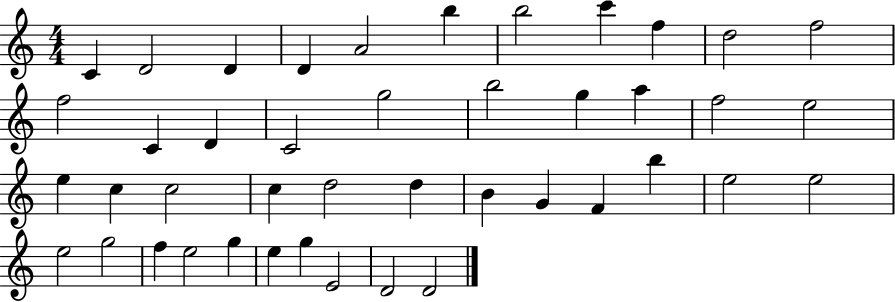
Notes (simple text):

C4/q D4/h D4/q D4/q A4/h B5/q B5/h C6/q F5/q D5/h F5/h F5/h C4/q D4/q C4/h G5/h B5/h G5/q A5/q F5/h E5/h E5/q C5/q C5/h C5/q D5/h D5/q B4/q G4/q F4/q B5/q E5/h E5/h E5/h G5/h F5/q E5/h G5/q E5/q G5/q E4/h D4/h D4/h